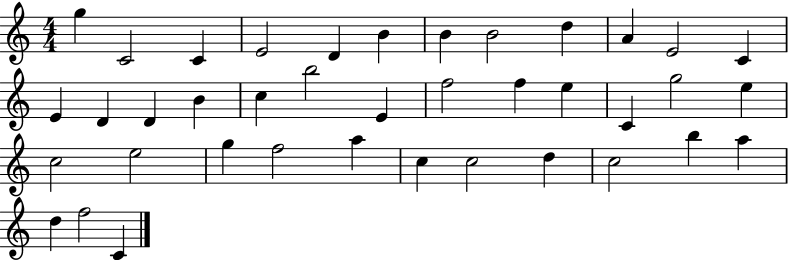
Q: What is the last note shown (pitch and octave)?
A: C4